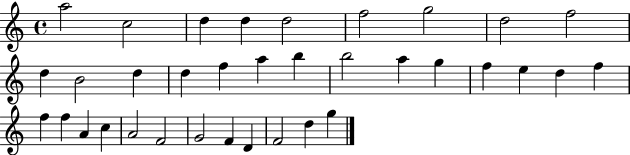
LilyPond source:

{
  \clef treble
  \time 4/4
  \defaultTimeSignature
  \key c \major
  a''2 c''2 | d''4 d''4 d''2 | f''2 g''2 | d''2 f''2 | \break d''4 b'2 d''4 | d''4 f''4 a''4 b''4 | b''2 a''4 g''4 | f''4 e''4 d''4 f''4 | \break f''4 f''4 a'4 c''4 | a'2 f'2 | g'2 f'4 d'4 | f'2 d''4 g''4 | \break \bar "|."
}